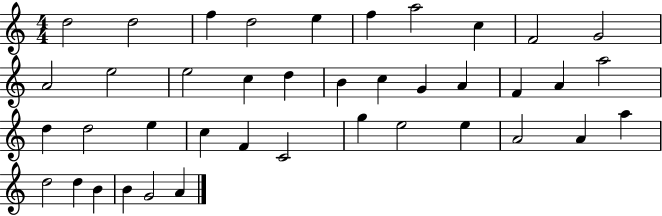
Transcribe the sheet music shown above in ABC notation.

X:1
T:
M:4/4
L:1/8
K:C
d4 d4 | f2 d4 e2 | f2 a4 c2 | F4 G4 |
A4 e4 | e4 c2 d2 | B2 c2 G2 A2 | F2 A2 a4 |
d2 d4 e2 | c2 F2 C4 | g2 e4 e2 | A4 A2 a2 |
d4 d2 B2 | B2 G4 A2 |]